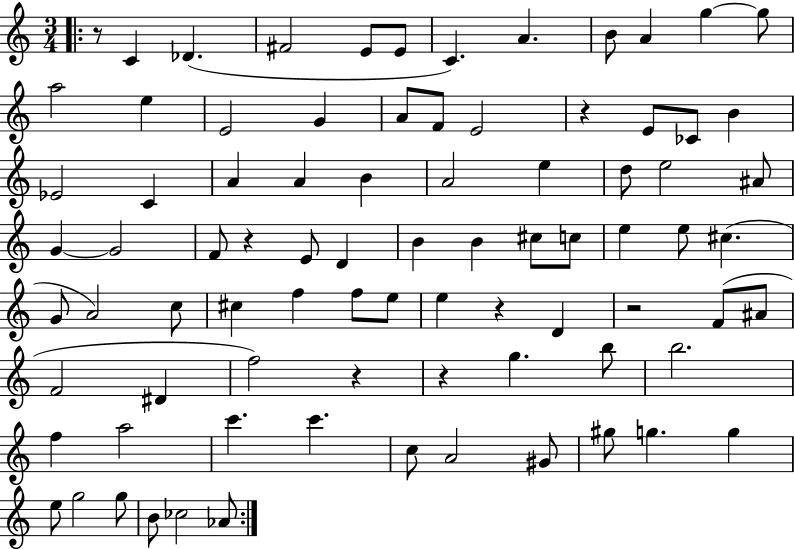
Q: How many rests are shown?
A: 7